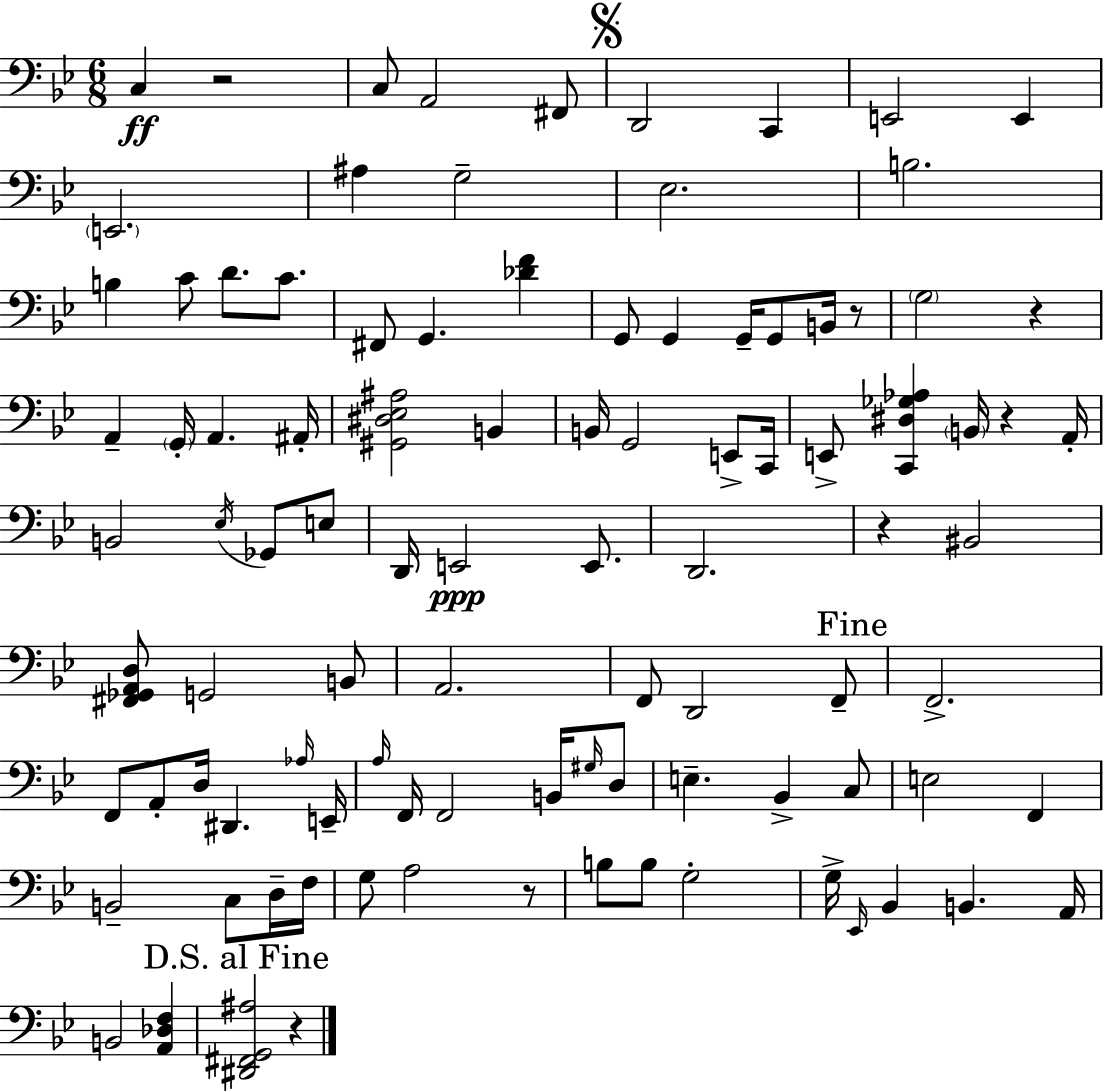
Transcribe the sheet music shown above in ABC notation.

X:1
T:
M:6/8
L:1/8
K:Bb clef=bass
!ff!C,2 z4 | C, A,,4 ^F,, !segno!| D,,4 C,,2 | =E,,4 =E,,2 |
=E,,6 | ^A,2 !tenuto!G,4 | E,6 | =B,6 |
=B,2 C D3/2 C3/2 | ^F,, G,,3 [_D=F]2 | G,, G,,2 !tenuto!G,,/2 G,, =B,,/2 z | G,4 z2 |
!tenuto!A,,2 .G,,/2 A,,3 .^A,,/2 | [^G,,^D,E,^A,]4 =B,,2 | =B,,/2 G,,4 !accent!=E,, C,,/2 | !accent!=E,, [C,,^D,_G,_A,]2 =B,,/2 z2 .=A,,/2 |
=B,,4 {/E,/2} _G,, =E, | D,,/2 !ppp!=E,,4 =E,,3/2 | D,,6 | z2 ^B,,4 |
[^F,,_G,,A,,D,] =G,,4 =B,, | A,,6 | F,, D,,4 !tenuto!F,, "^Fine"| !accent!F,,6 |
F,, .A,, D,/2 ^D,,3 {_A,/2} !tenuto!=E,,/2 | {A,/2} F,,/2 F,,4 =B,,/2 {^G,/2} D, | !tenuto!=E,3 !accent!B,,2 C, | =E,4 F,,2 |
!tenuto!=B,,4 C, !tenuto!D,/2 F,/2 | G, A,4 z | =B, =B, .G,4 | !accent!G,/2 {E,,/2} B,,2 =B,,3 A,,/2 |
=B,,4 [A,,_D,F,]2 | [^D,,^F,,G,,^A,]4 z2 "^D.S. al Fine"|]